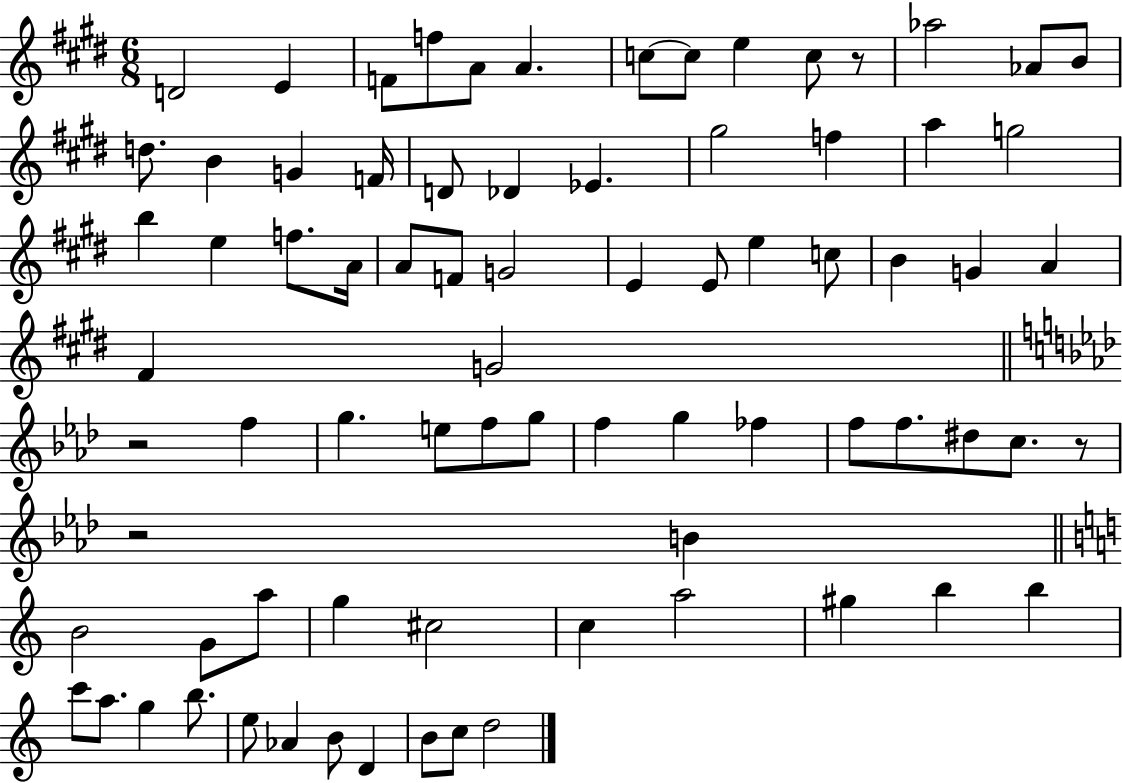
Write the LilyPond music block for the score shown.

{
  \clef treble
  \numericTimeSignature
  \time 6/8
  \key e \major
  d'2 e'4 | f'8 f''8 a'8 a'4. | c''8~ c''8 e''4 c''8 r8 | aes''2 aes'8 b'8 | \break d''8. b'4 g'4 f'16 | d'8 des'4 ees'4. | gis''2 f''4 | a''4 g''2 | \break b''4 e''4 f''8. a'16 | a'8 f'8 g'2 | e'4 e'8 e''4 c''8 | b'4 g'4 a'4 | \break fis'4 g'2 | \bar "||" \break \key aes \major r2 f''4 | g''4. e''8 f''8 g''8 | f''4 g''4 fes''4 | f''8 f''8. dis''8 c''8. r8 | \break r2 b'4 | \bar "||" \break \key a \minor b'2 g'8 a''8 | g''4 cis''2 | c''4 a''2 | gis''4 b''4 b''4 | \break c'''8 a''8. g''4 b''8. | e''8 aes'4 b'8 d'4 | b'8 c''8 d''2 | \bar "|."
}